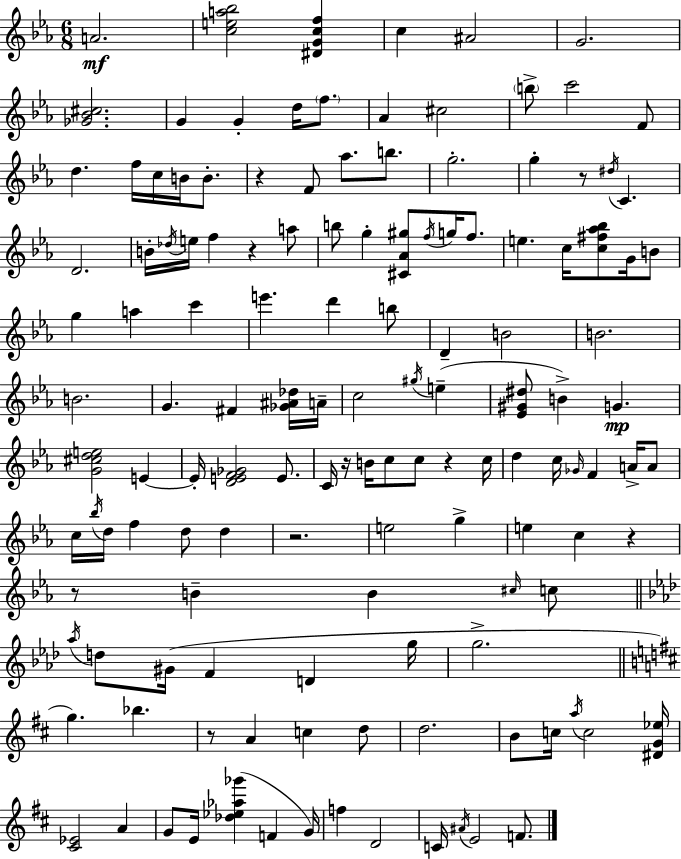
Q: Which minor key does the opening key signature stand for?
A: C minor